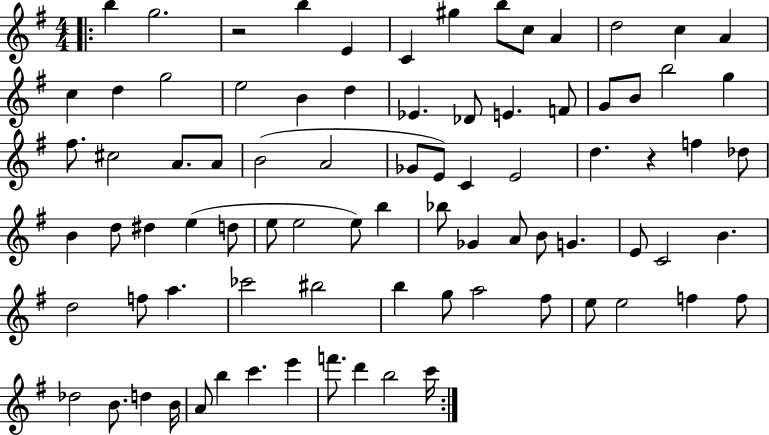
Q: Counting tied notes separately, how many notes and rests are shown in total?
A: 83